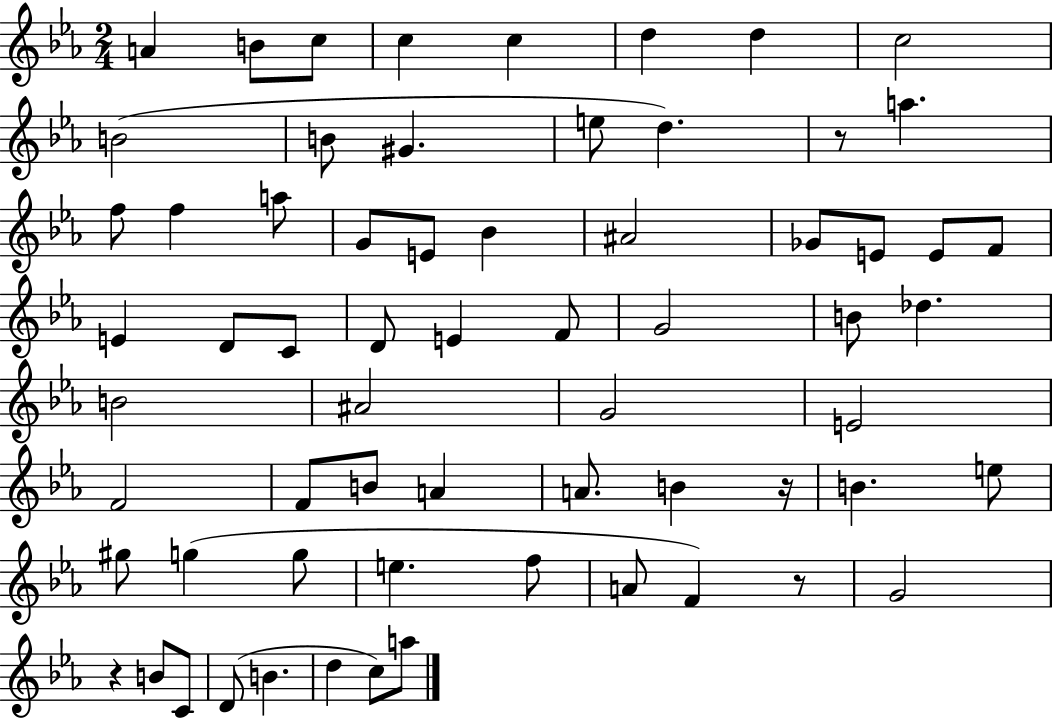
{
  \clef treble
  \numericTimeSignature
  \time 2/4
  \key ees \major
  a'4 b'8 c''8 | c''4 c''4 | d''4 d''4 | c''2 | \break b'2( | b'8 gis'4. | e''8 d''4.) | r8 a''4. | \break f''8 f''4 a''8 | g'8 e'8 bes'4 | ais'2 | ges'8 e'8 e'8 f'8 | \break e'4 d'8 c'8 | d'8 e'4 f'8 | g'2 | b'8 des''4. | \break b'2 | ais'2 | g'2 | e'2 | \break f'2 | f'8 b'8 a'4 | a'8. b'4 r16 | b'4. e''8 | \break gis''8 g''4( g''8 | e''4. f''8 | a'8 f'4) r8 | g'2 | \break r4 b'8 c'8 | d'8( b'4. | d''4 c''8) a''8 | \bar "|."
}